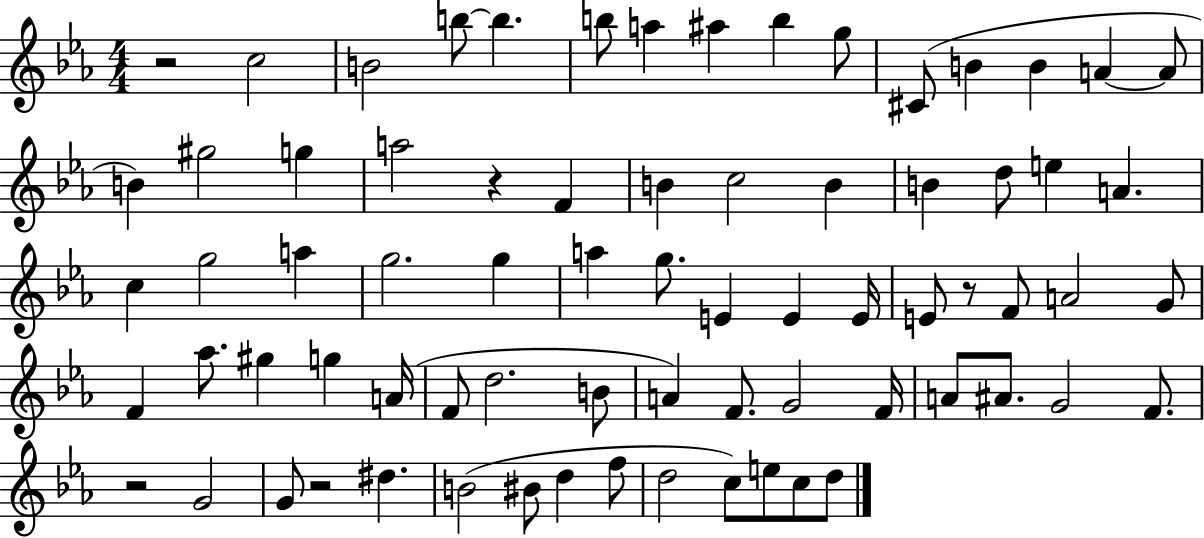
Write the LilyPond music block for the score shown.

{
  \clef treble
  \numericTimeSignature
  \time 4/4
  \key ees \major
  r2 c''2 | b'2 b''8~ b''4. | b''8 a''4 ais''4 b''4 g''8 | cis'8( b'4 b'4 a'4~ a'8 | \break b'4) gis''2 g''4 | a''2 r4 f'4 | b'4 c''2 b'4 | b'4 d''8 e''4 a'4. | \break c''4 g''2 a''4 | g''2. g''4 | a''4 g''8. e'4 e'4 e'16 | e'8 r8 f'8 a'2 g'8 | \break f'4 aes''8. gis''4 g''4 a'16( | f'8 d''2. b'8 | a'4) f'8. g'2 f'16 | a'8 ais'8. g'2 f'8. | \break r2 g'2 | g'8 r2 dis''4. | b'2( bis'8 d''4 f''8 | d''2 c''8) e''8 c''8 d''8 | \break \bar "|."
}